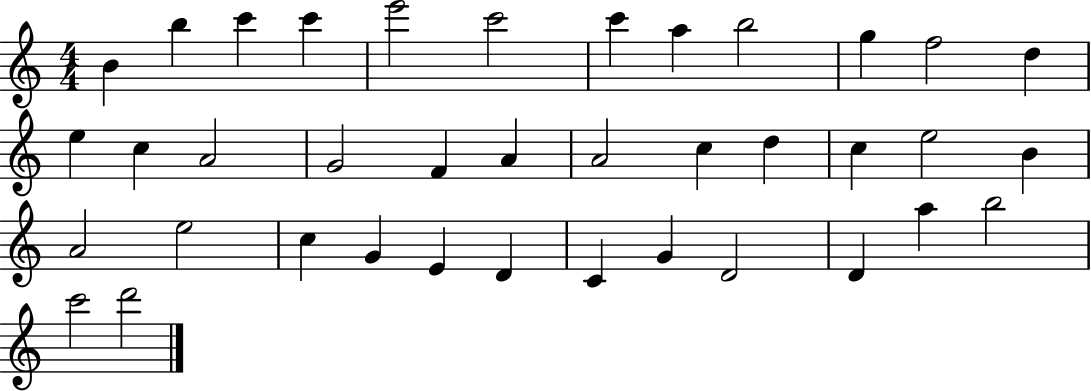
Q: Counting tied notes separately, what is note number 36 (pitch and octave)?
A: B5